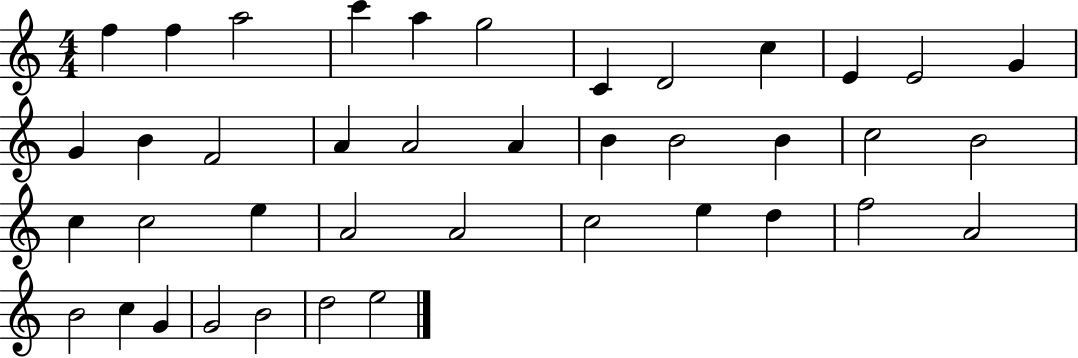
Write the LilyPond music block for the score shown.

{
  \clef treble
  \numericTimeSignature
  \time 4/4
  \key c \major
  f''4 f''4 a''2 | c'''4 a''4 g''2 | c'4 d'2 c''4 | e'4 e'2 g'4 | \break g'4 b'4 f'2 | a'4 a'2 a'4 | b'4 b'2 b'4 | c''2 b'2 | \break c''4 c''2 e''4 | a'2 a'2 | c''2 e''4 d''4 | f''2 a'2 | \break b'2 c''4 g'4 | g'2 b'2 | d''2 e''2 | \bar "|."
}